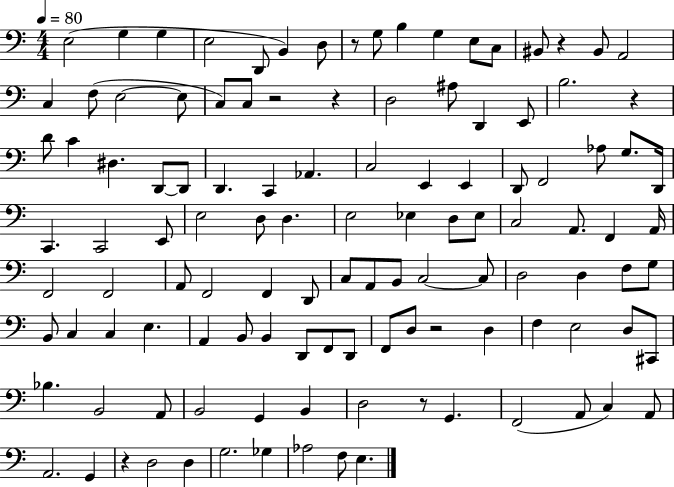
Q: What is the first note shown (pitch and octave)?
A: E3